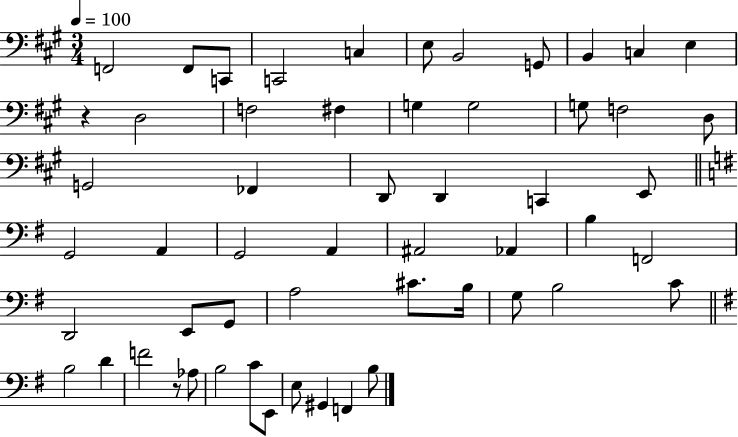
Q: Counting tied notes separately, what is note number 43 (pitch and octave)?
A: B3